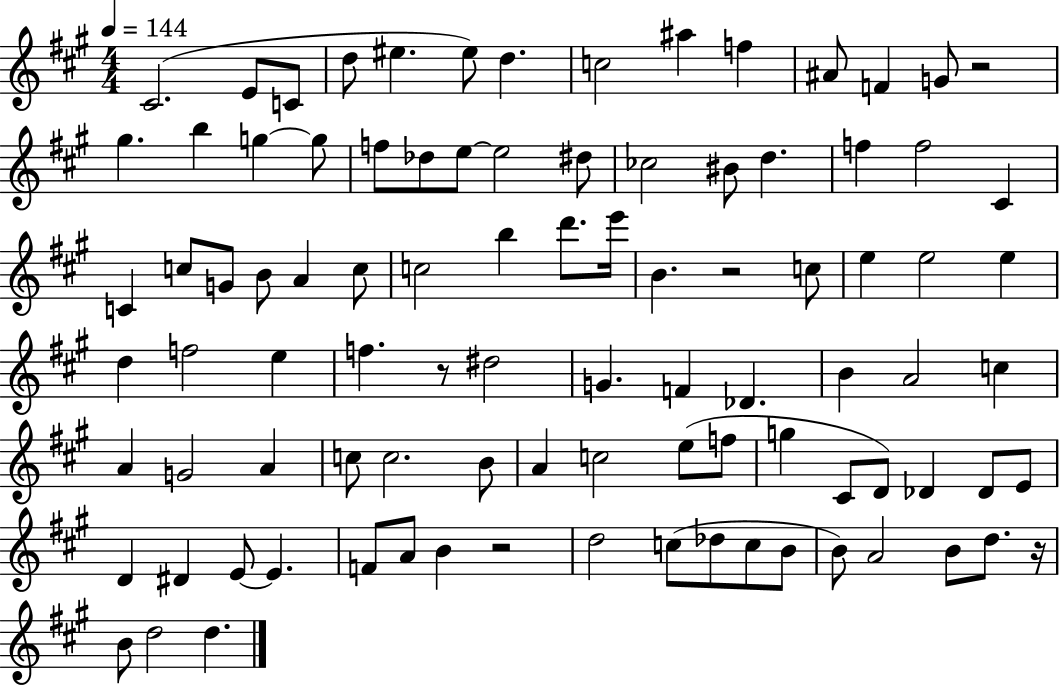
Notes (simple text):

C#4/h. E4/e C4/e D5/e E#5/q. E#5/e D5/q. C5/h A#5/q F5/q A#4/e F4/q G4/e R/h G#5/q. B5/q G5/q G5/e F5/e Db5/e E5/e E5/h D#5/e Cb5/h B#4/e D5/q. F5/q F5/h C#4/q C4/q C5/e G4/e B4/e A4/q C5/e C5/h B5/q D6/e. E6/s B4/q. R/h C5/e E5/q E5/h E5/q D5/q F5/h E5/q F5/q. R/e D#5/h G4/q. F4/q Db4/q. B4/q A4/h C5/q A4/q G4/h A4/q C5/e C5/h. B4/e A4/q C5/h E5/e F5/e G5/q C#4/e D4/e Db4/q Db4/e E4/e D4/q D#4/q E4/e E4/q. F4/e A4/e B4/q R/h D5/h C5/e Db5/e C5/e B4/e B4/e A4/h B4/e D5/e. R/s B4/e D5/h D5/q.